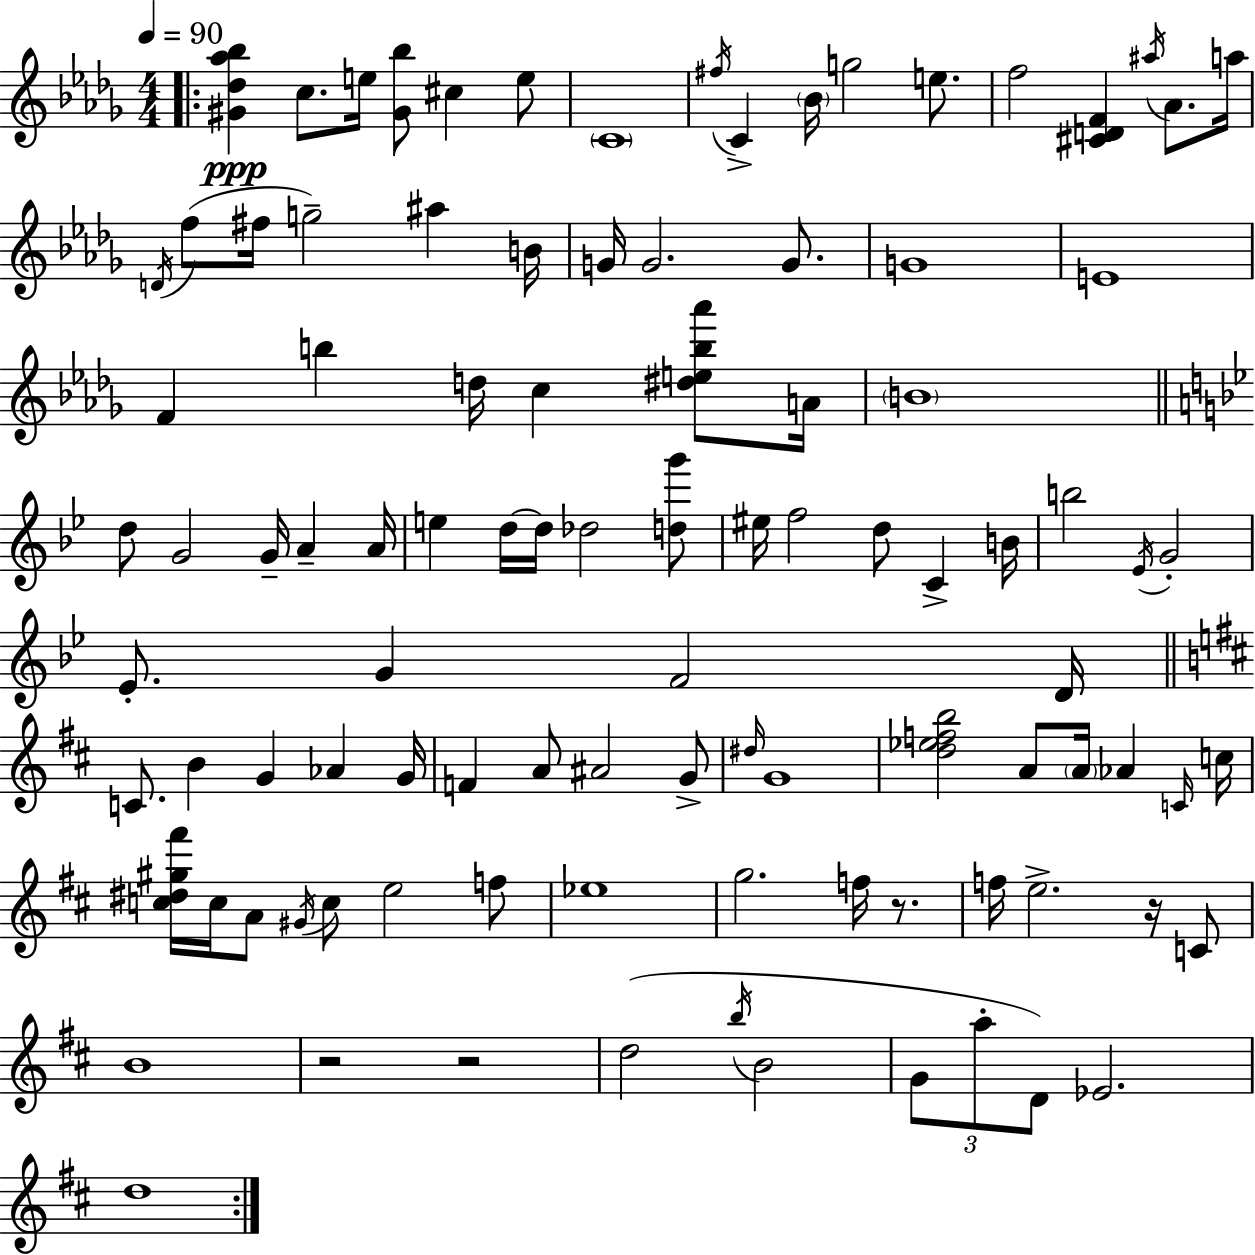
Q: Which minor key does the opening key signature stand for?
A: Bb minor